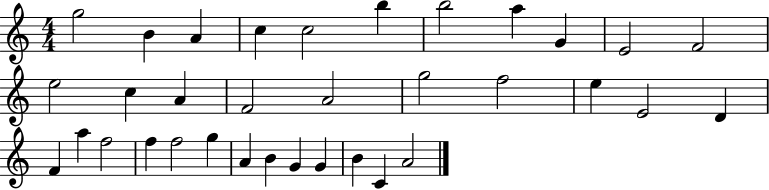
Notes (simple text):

G5/h B4/q A4/q C5/q C5/h B5/q B5/h A5/q G4/q E4/h F4/h E5/h C5/q A4/q F4/h A4/h G5/h F5/h E5/q E4/h D4/q F4/q A5/q F5/h F5/q F5/h G5/q A4/q B4/q G4/q G4/q B4/q C4/q A4/h